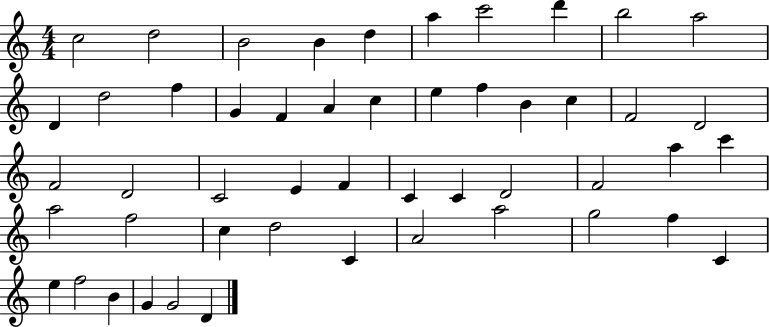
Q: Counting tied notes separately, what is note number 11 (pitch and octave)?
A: D4